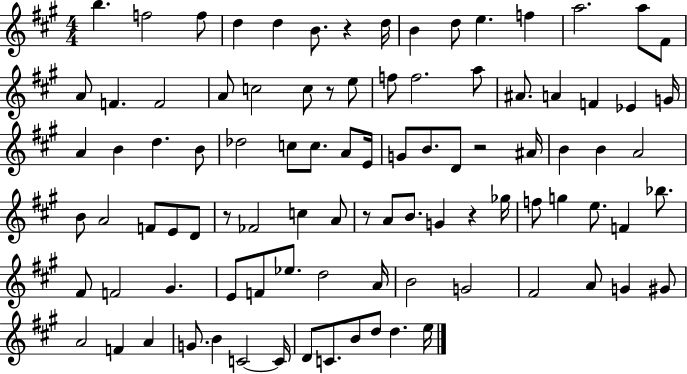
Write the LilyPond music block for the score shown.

{
  \clef treble
  \numericTimeSignature
  \time 4/4
  \key a \major
  b''4. f''2 f''8 | d''4 d''4 b'8. r4 d''16 | b'4 d''8 e''4. f''4 | a''2. a''8 fis'8 | \break a'8 f'4. f'2 | a'8 c''2 c''8 r8 e''8 | f''8 f''2. a''8 | ais'8. a'4 f'4 ees'4 g'16 | \break a'4 b'4 d''4. b'8 | des''2 c''8 c''8. a'8 e'16 | g'8 b'8. d'8 r2 ais'16 | b'4 b'4 a'2 | \break b'8 a'2 f'8 e'8 d'8 | r8 fes'2 c''4 a'8 | r8 a'8 b'8. g'4 r4 ges''16 | f''8 g''4 e''8. f'4 bes''8. | \break fis'8 f'2 gis'4. | e'8 f'8 ees''8. d''2 a'16 | b'2 g'2 | fis'2 a'8 g'4 gis'8 | \break a'2 f'4 a'4 | g'8. b'4 c'2~ c'16 | d'8 c'8. b'8 d''8 d''4. e''16 | \bar "|."
}